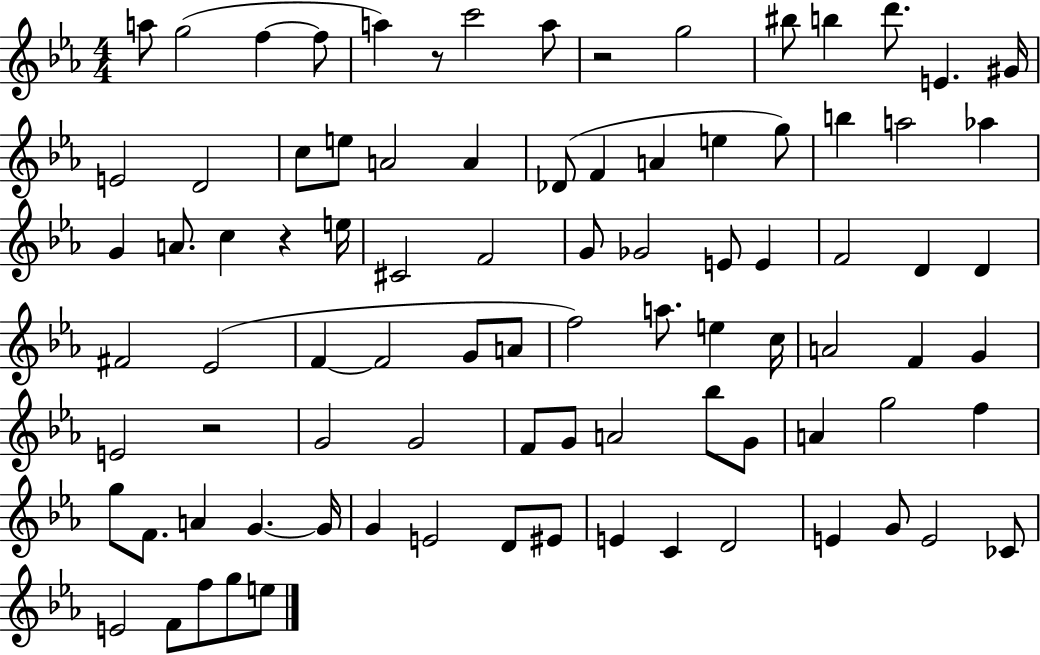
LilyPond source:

{
  \clef treble
  \numericTimeSignature
  \time 4/4
  \key ees \major
  a''8 g''2( f''4~ f''8 | a''4) r8 c'''2 a''8 | r2 g''2 | bis''8 b''4 d'''8. e'4. gis'16 | \break e'2 d'2 | c''8 e''8 a'2 a'4 | des'8( f'4 a'4 e''4 g''8) | b''4 a''2 aes''4 | \break g'4 a'8. c''4 r4 e''16 | cis'2 f'2 | g'8 ges'2 e'8 e'4 | f'2 d'4 d'4 | \break fis'2 ees'2( | f'4~ f'2 g'8 a'8 | f''2) a''8. e''4 c''16 | a'2 f'4 g'4 | \break e'2 r2 | g'2 g'2 | f'8 g'8 a'2 bes''8 g'8 | a'4 g''2 f''4 | \break g''8 f'8. a'4 g'4.~ g'16 | g'4 e'2 d'8 eis'8 | e'4 c'4 d'2 | e'4 g'8 e'2 ces'8 | \break e'2 f'8 f''8 g''8 e''8 | \bar "|."
}